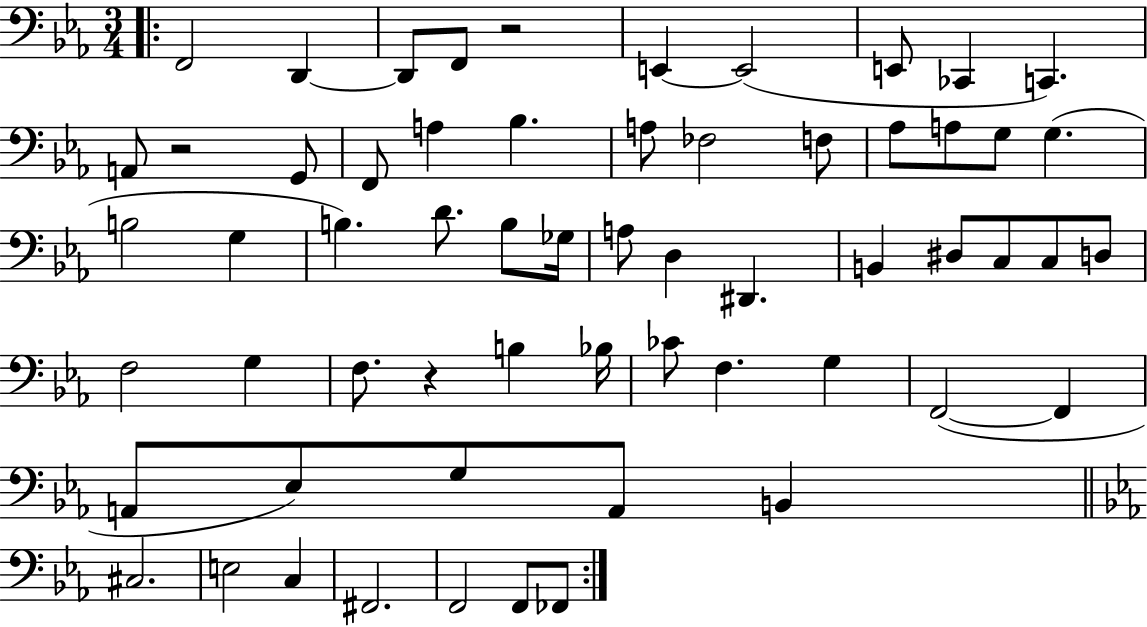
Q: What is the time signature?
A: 3/4